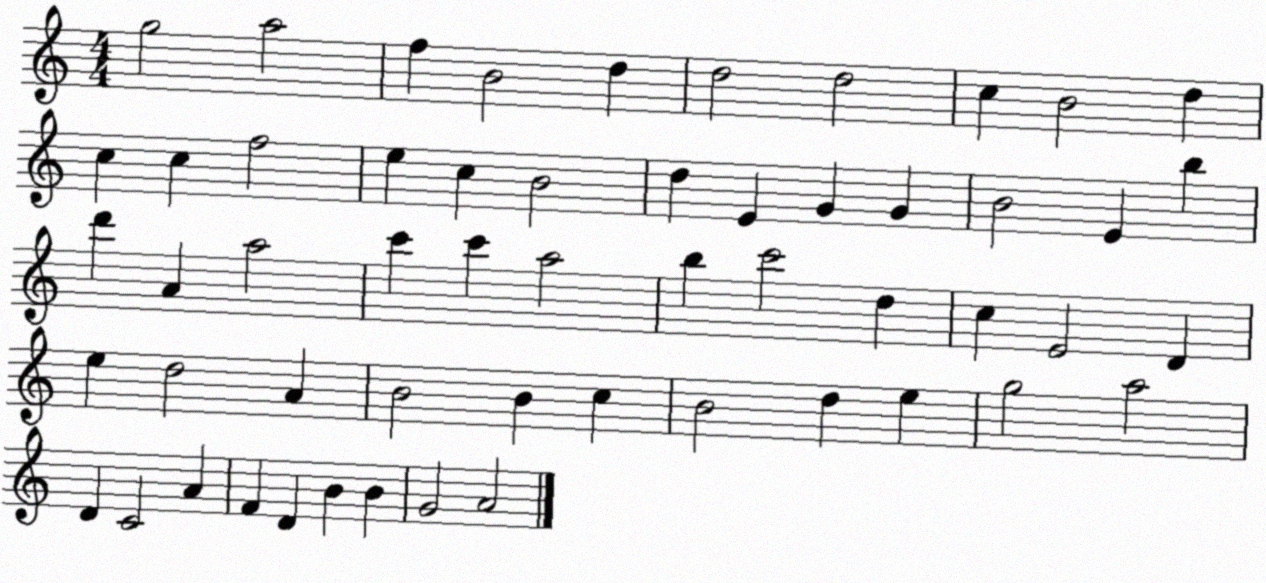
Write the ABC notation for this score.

X:1
T:
M:4/4
L:1/8
K:C
g4 a4 | f2 B4 d2 | d4 d4 | c2 B4 d2 |
c2 c2 f4 | e2 c2 B4 | d2 E2 G2 G2 | B4 E2 b2 |
d'2 A2 a4 | c'2 c'2 a4 | b2 c'4 d2 | c2 E4 D2 |
e2 d4 A2 | B4 B2 c2 | B4 d2 e2 | g4 a4 |
D2 C4 A2 | F2 D2 B2 B2 | G4 A4 |]